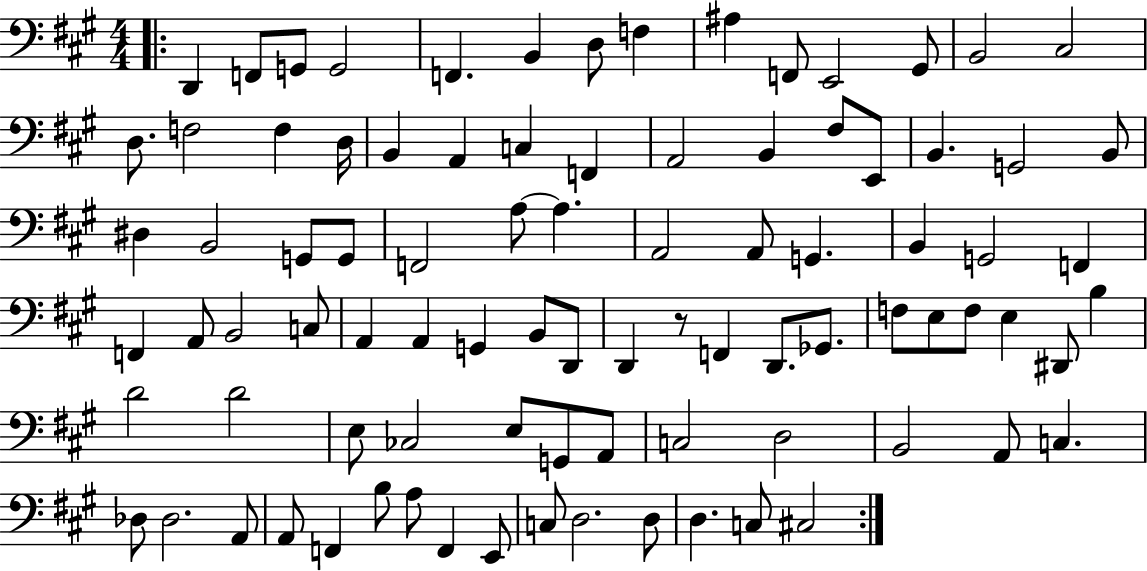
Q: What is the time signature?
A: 4/4